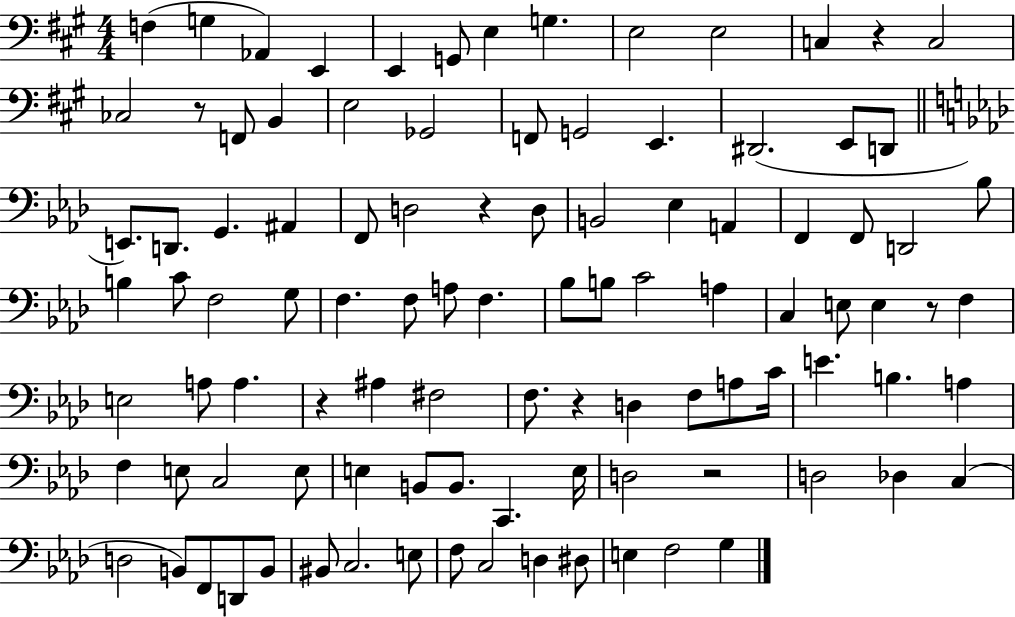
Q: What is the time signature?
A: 4/4